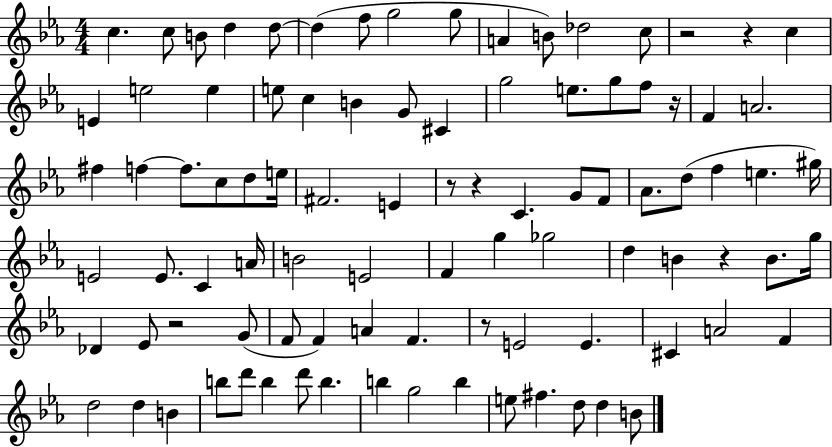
X:1
T:
M:4/4
L:1/8
K:Eb
c3 c =B d2 d- | (d2 f g4 g | =A2 =B) _d4 c | z4 z2 c2 |
=E2 =e4 =e2 | =e c2 =B2 G ^C2 | g4 =e3/2 g f z/2 | F2 =A6 |
^f2 =f2- =f3/2 c d =e/2 | ^F6 =E2 | z z2 C3 G F | A3/2 (d f2 =e3 ^g/2) |
=E4 =E3/2 C2 =A/2 | =B4 =E4 | F2 g2 _g4 | d2 =B2 z2 =B3/2 g/2 |
_D2 E z4 (G | F F2) =A2 F3 | z =E4 =E3 | ^C2 =A4 F2 |
d4 d2 =B2 | =b d' =b2 d' =b3 | =b2 g4 =b2 | =e ^f3 d d2 =B |]